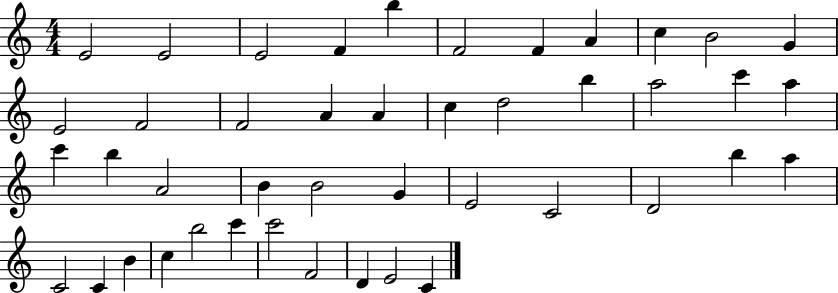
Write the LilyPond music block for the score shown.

{
  \clef treble
  \numericTimeSignature
  \time 4/4
  \key c \major
  e'2 e'2 | e'2 f'4 b''4 | f'2 f'4 a'4 | c''4 b'2 g'4 | \break e'2 f'2 | f'2 a'4 a'4 | c''4 d''2 b''4 | a''2 c'''4 a''4 | \break c'''4 b''4 a'2 | b'4 b'2 g'4 | e'2 c'2 | d'2 b''4 a''4 | \break c'2 c'4 b'4 | c''4 b''2 c'''4 | c'''2 f'2 | d'4 e'2 c'4 | \break \bar "|."
}